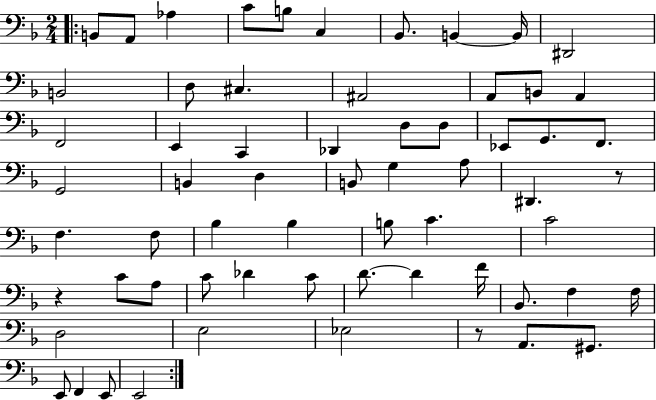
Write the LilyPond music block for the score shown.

{
  \clef bass
  \numericTimeSignature
  \time 2/4
  \key f \major
  \repeat volta 2 { \bar ".|:" b,8 a,8 aes4 | c'8 b8 c4 | bes,8. b,4~ b,16 | dis,2 | \break b,2 | d8 cis4. | ais,2 | a,8 b,8 a,4 | \break f,2 | e,4 c,4 | des,4 d8 d8 | ees,8 g,8. f,8. | \break g,2 | b,4 d4 | b,8 g4 a8 | dis,4. r8 | \break f4. f8 | bes4 bes4 | b8 c'4. | c'2 | \break r4 c'8 a8 | c'8 des'4 c'8 | d'8.~ d'4 f'16 | bes,8. f4 f16 | \break d2 | e2 | ees2 | r8 a,8. gis,8. | \break e,8 f,4 e,8 | e,2 | }
}